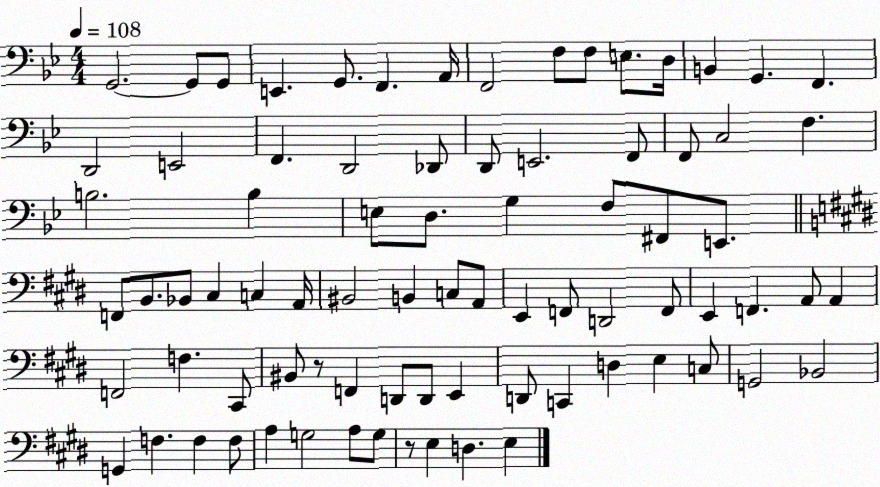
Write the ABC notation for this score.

X:1
T:
M:4/4
L:1/8
Q:1/4=108
K:Bb clef=bass
G,,6- G,, G,, | =E,,3 G,,3/2 F,,3 A,,/2 | F,,4 F, F, =E,3/2 D,/2 | =B,,2 G,,3 F,,3 |
D,,4 =E,,4 | F,,3 D,,4 _D,, | D,, =E,,6 F,, | F,, C,4 F,3 |
=B,6 =B,2 | =E, D,3/2 G,2 F, ^F,, =E,,3/2 ||
K:E clef=bass
=F,, B,,3/2 _B,, C,2 =C,2 A,,/2 | ^B,,4 =B,,2 =C, A,, | E,,2 =F,, =D,,4 =F,, | E,,2 =F,,3 A,, A,,2 |
=F,,4 =F,3 C,, | ^B,, z =F,,2 =D,, =D,, E,,2 | =D,, =C,,2 =D,2 E,2 =C, | =G,,4 _B,,4 |
=G,,2 =F,3 =F,2 =F, | A,2 =G,4 A, =G, | z E,2 =D,3 E,2 |]